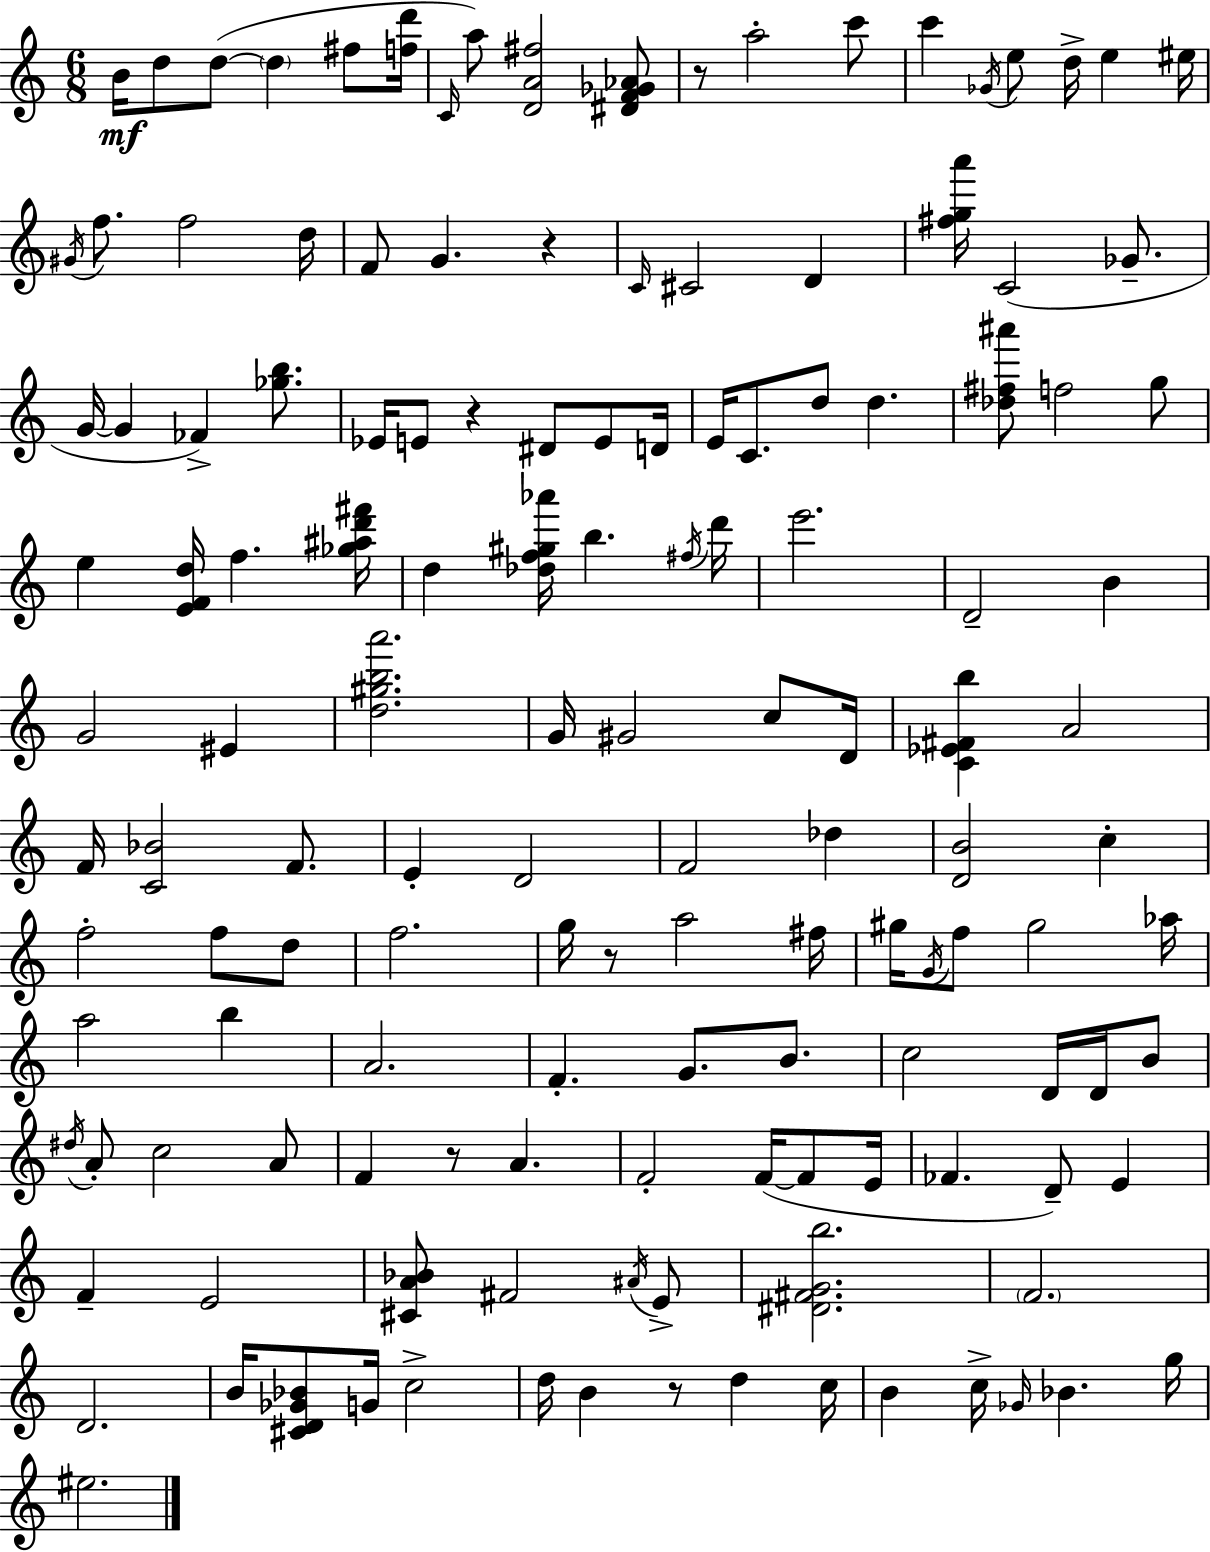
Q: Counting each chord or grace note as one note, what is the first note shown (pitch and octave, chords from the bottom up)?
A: B4